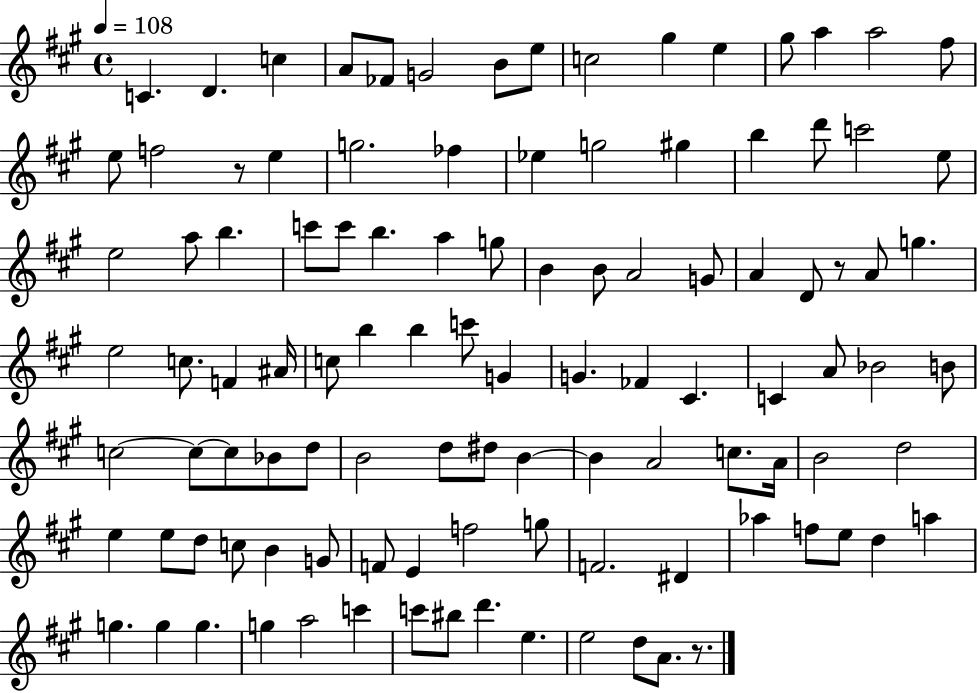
C4/q. D4/q. C5/q A4/e Fb4/e G4/h B4/e E5/e C5/h G#5/q E5/q G#5/e A5/q A5/h F#5/e E5/e F5/h R/e E5/q G5/h. Fb5/q Eb5/q G5/h G#5/q B5/q D6/e C6/h E5/e E5/h A5/e B5/q. C6/e C6/e B5/q. A5/q G5/e B4/q B4/e A4/h G4/e A4/q D4/e R/e A4/e G5/q. E5/h C5/e. F4/q A#4/s C5/e B5/q B5/q C6/e G4/q G4/q. Fb4/q C#4/q. C4/q A4/e Bb4/h B4/e C5/h C5/e C5/e Bb4/e D5/e B4/h D5/e D#5/e B4/q B4/q A4/h C5/e. A4/s B4/h D5/h E5/q E5/e D5/e C5/e B4/q G4/e F4/e E4/q F5/h G5/e F4/h. D#4/q Ab5/q F5/e E5/e D5/q A5/q G5/q. G5/q G5/q. G5/q A5/h C6/q C6/e B#5/e D6/q. E5/q. E5/h D5/e A4/e. R/e.